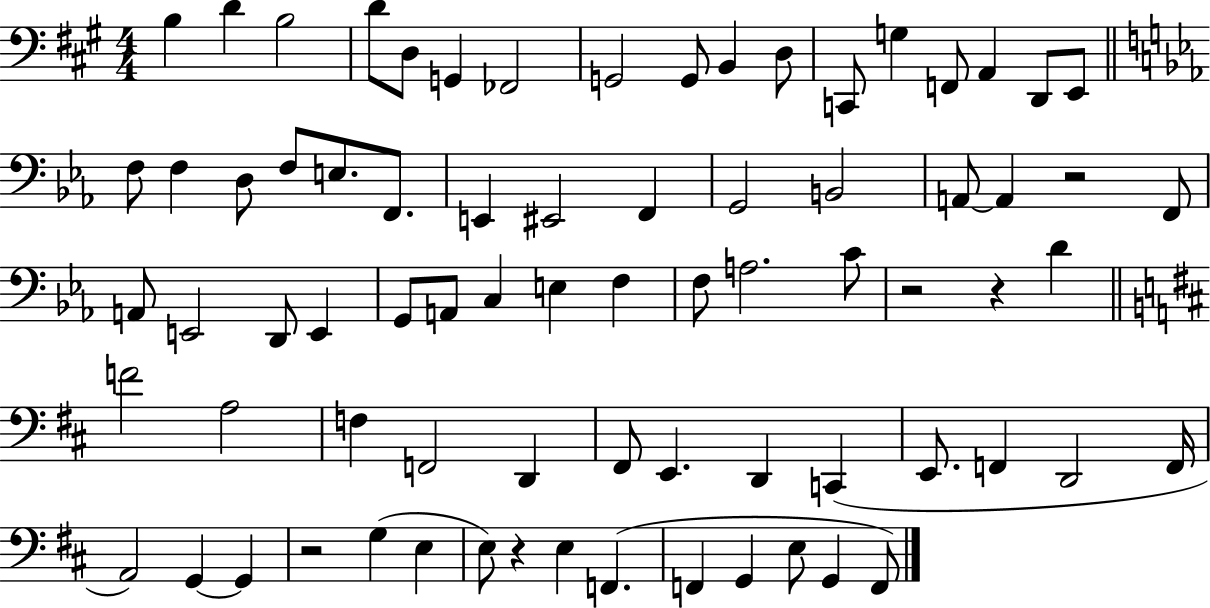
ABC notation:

X:1
T:
M:4/4
L:1/8
K:A clef=bass
B,2 D2 B,4 | D D, =G,,2 _F,,4 | =G,,4 =G,, B,,2 D, | =C,, =G,2 =F,, A,,2 D,, E,, ||
K:Eb clef=bass
F, F,2 D, F, =E,3/2 F,,3/2 | =E,,2 ^E,,4 F,,2 | G,,4 =B,,4 | =A,,- =A,,2 z4 F,, |
=A,, =E,,4 D,, =E,,2 | G,, =A,, C,2 =E,2 F,2 | F, =A,6 C | z4 z2 D2 ||
K:D clef=bass
=F4 A,4 | =F,2 =F,,4 D,,2 | F,, E,,3 D,,2 (=C,,2 | E,,3/2 =F,,2 D,,4 =F,,/2 |
A,,4) G,,2- G,,2 | z4 (G,2 E,2 | E,) z2 E,2 (=F,,3 | =F,,2 G,,2 E, G,,2 =F,,) |]